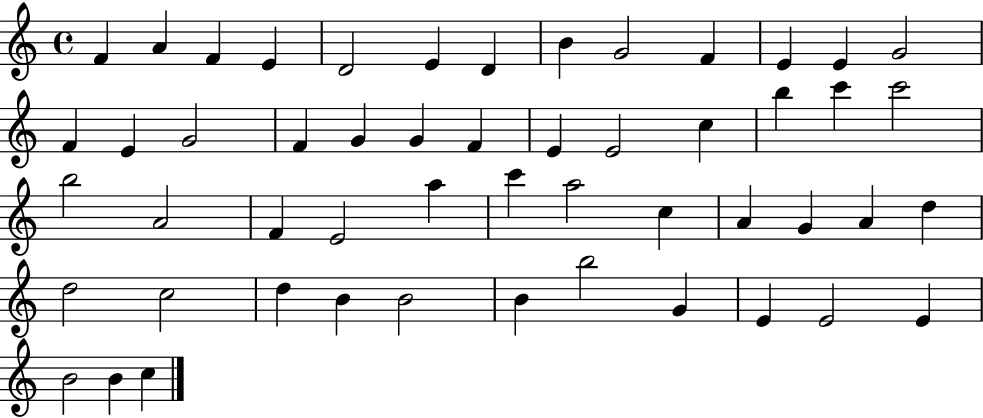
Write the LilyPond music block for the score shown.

{
  \clef treble
  \time 4/4
  \defaultTimeSignature
  \key c \major
  f'4 a'4 f'4 e'4 | d'2 e'4 d'4 | b'4 g'2 f'4 | e'4 e'4 g'2 | \break f'4 e'4 g'2 | f'4 g'4 g'4 f'4 | e'4 e'2 c''4 | b''4 c'''4 c'''2 | \break b''2 a'2 | f'4 e'2 a''4 | c'''4 a''2 c''4 | a'4 g'4 a'4 d''4 | \break d''2 c''2 | d''4 b'4 b'2 | b'4 b''2 g'4 | e'4 e'2 e'4 | \break b'2 b'4 c''4 | \bar "|."
}